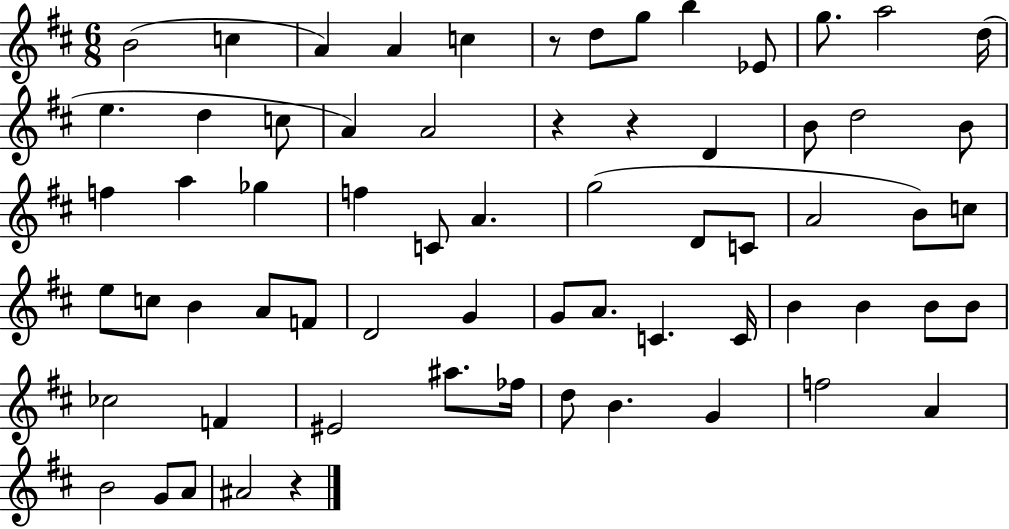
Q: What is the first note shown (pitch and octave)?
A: B4